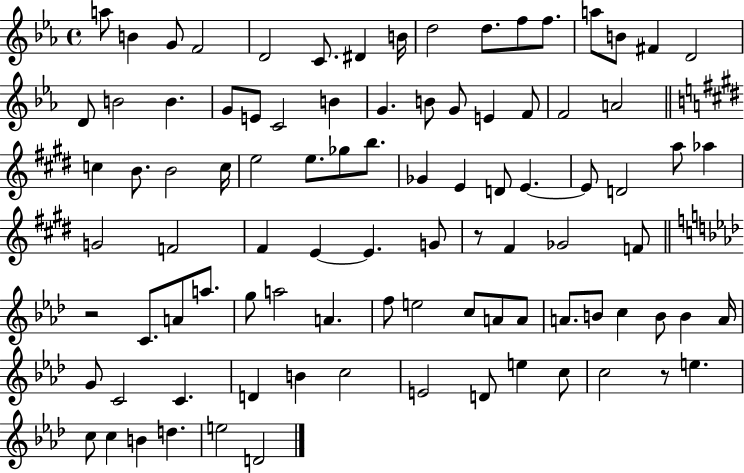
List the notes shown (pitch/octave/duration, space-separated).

A5/e B4/q G4/e F4/h D4/h C4/e. D#4/q B4/s D5/h D5/e. F5/e F5/e. A5/e B4/e F#4/q D4/h D4/e B4/h B4/q. G4/e E4/e C4/h B4/q G4/q. B4/e G4/e E4/q F4/e F4/h A4/h C5/q B4/e. B4/h C5/s E5/h E5/e. Gb5/e B5/e. Gb4/q E4/q D4/e E4/q. E4/e D4/h A5/e Ab5/q G4/h F4/h F#4/q E4/q E4/q. G4/e R/e F#4/q Gb4/h F4/e R/h C4/e. A4/e A5/e. G5/e A5/h A4/q. F5/e E5/h C5/e A4/e A4/e A4/e. B4/e C5/q B4/e B4/q A4/s G4/e C4/h C4/q. D4/q B4/q C5/h E4/h D4/e E5/q C5/e C5/h R/e E5/q. C5/e C5/q B4/q D5/q. E5/h D4/h